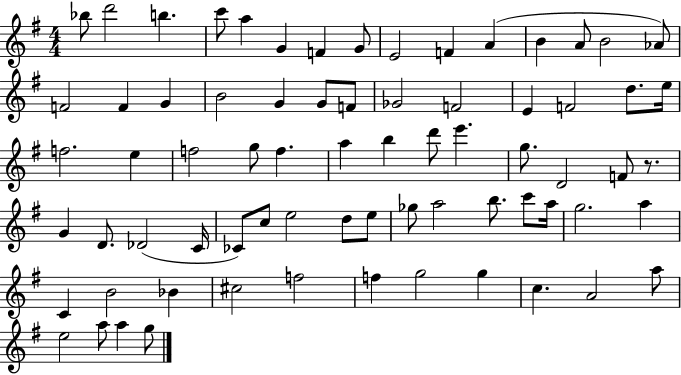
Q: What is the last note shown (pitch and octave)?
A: G5